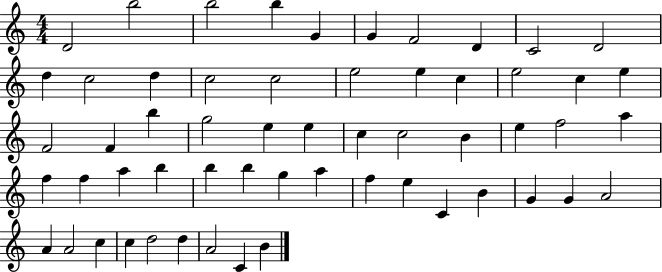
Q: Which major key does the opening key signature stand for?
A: C major